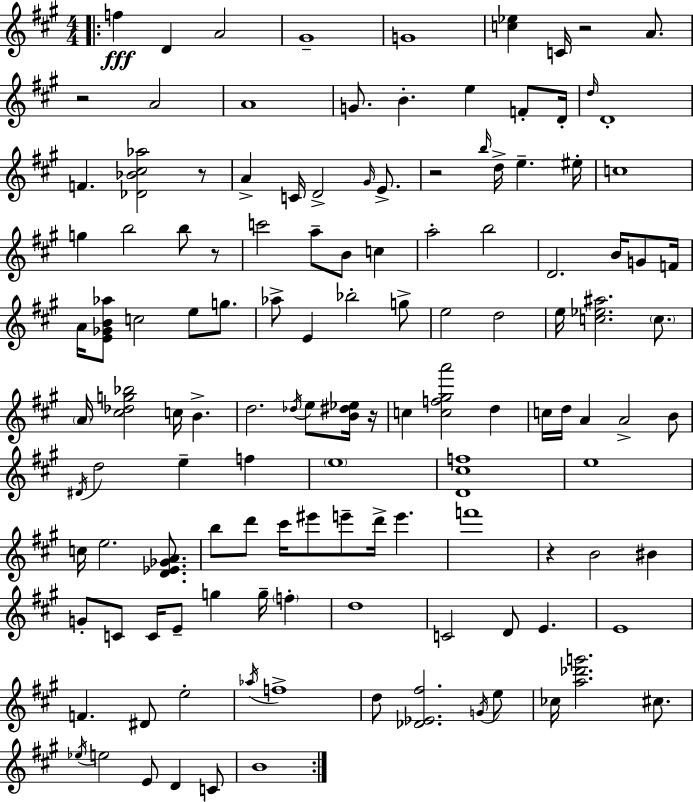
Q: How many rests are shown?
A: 7